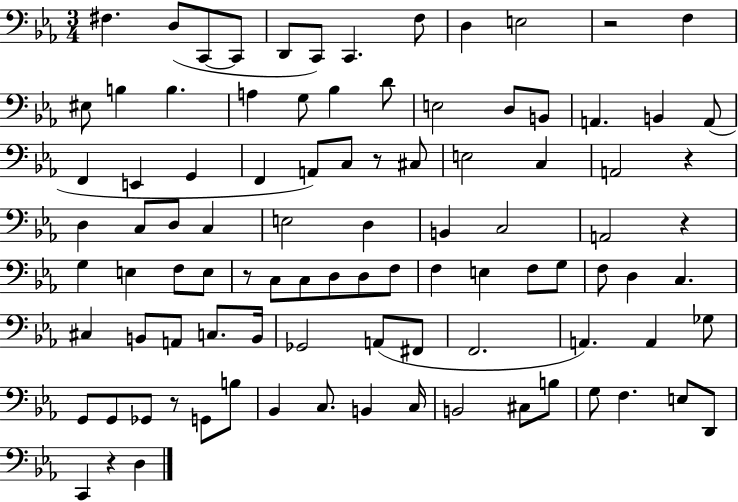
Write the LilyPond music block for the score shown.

{
  \clef bass
  \numericTimeSignature
  \time 3/4
  \key ees \major
  fis4. d8( c,8~ c,8 | d,8 c,8) c,4. f8 | d4 e2 | r2 f4 | \break eis8 b4 b4. | a4 g8 bes4 d'8 | e2 d8 b,8 | a,4. b,4 a,8( | \break f,4 e,4 g,4 | f,4 a,8) c8 r8 cis8 | e2 c4 | a,2 r4 | \break d4 c8 d8 c4 | e2 d4 | b,4 c2 | a,2 r4 | \break g4 e4 f8 e8 | r8 c8 c8 d8 d8 f8 | f4 e4 f8 g8 | f8 d4 c4. | \break cis4 b,8 a,8 c8. b,16 | ges,2 a,8( fis,8 | f,2. | a,4.) a,4 ges8 | \break g,8 g,8 ges,8 r8 g,8 b8 | bes,4 c8. b,4 c16 | b,2 cis8 b8 | g8 f4. e8 d,8 | \break c,4 r4 d4 | \bar "|."
}